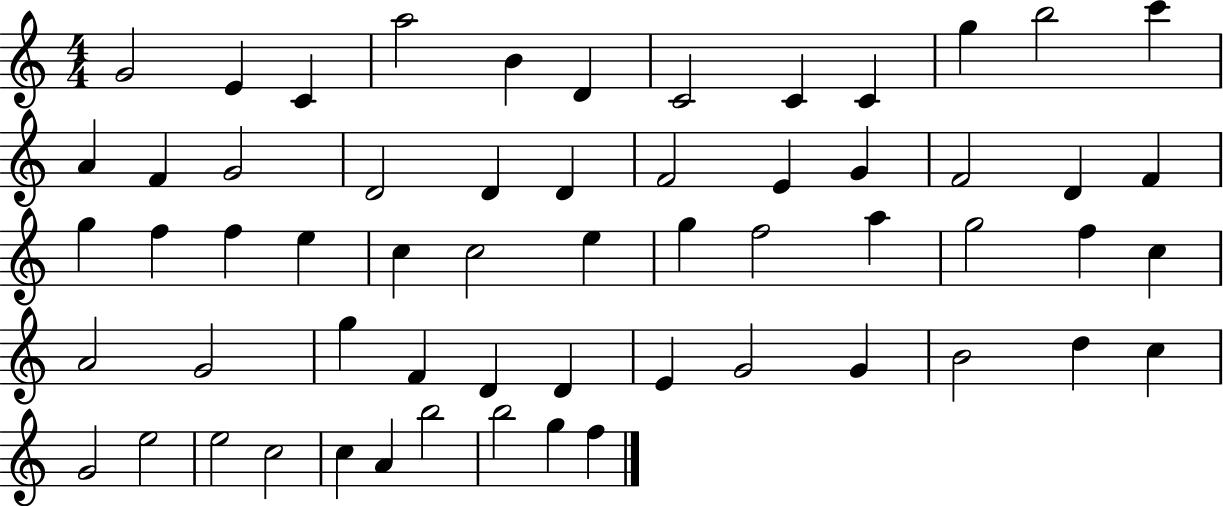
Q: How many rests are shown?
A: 0